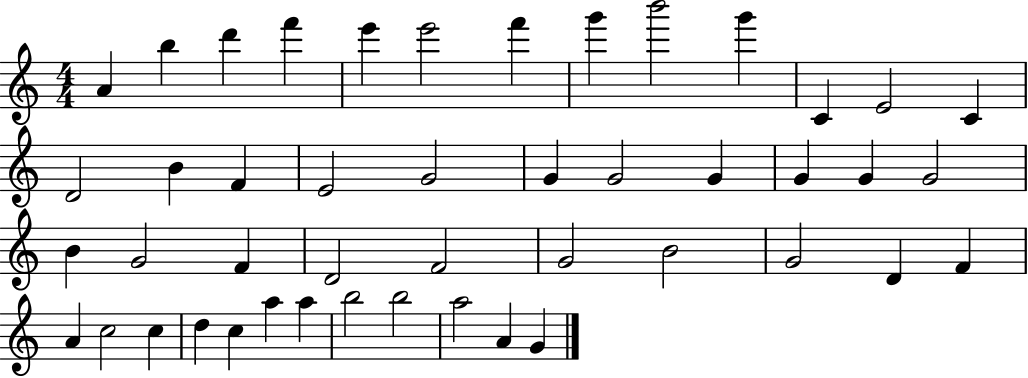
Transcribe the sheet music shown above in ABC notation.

X:1
T:
M:4/4
L:1/8
K:C
A2 b2 d'2 f'2 | e'2 e'4 f'2 | g'2 b'4 g'2 | C2 E4 C2 |
D4 B2 F2 | E4 G4 | G2 G4 G2 | G2 G2 G4 |
B2 G4 F2 | D4 F4 | G4 B4 | G4 D2 F2 |
A2 c4 c2 | d2 c2 a2 a2 | b4 b4 | a4 A2 G2 |]